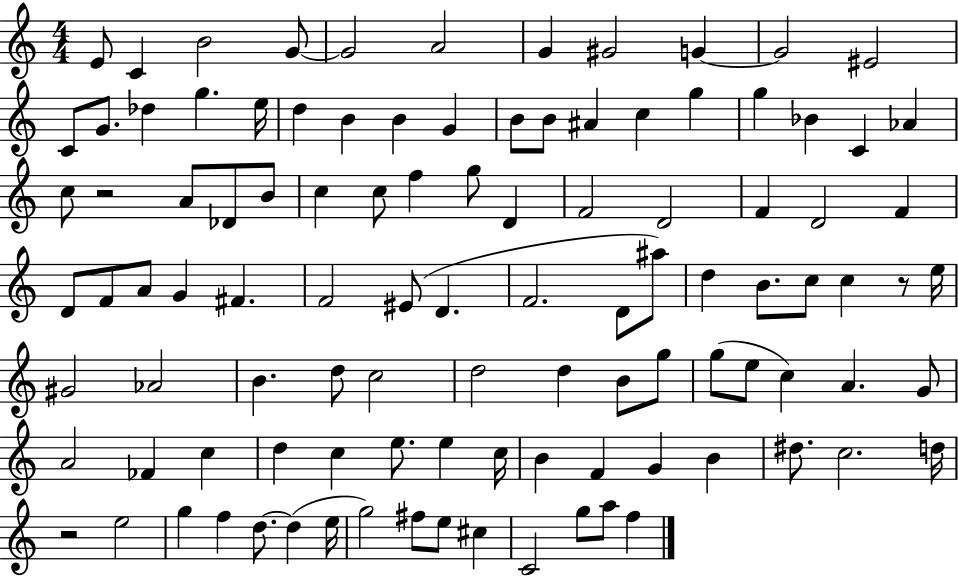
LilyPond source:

{
  \clef treble
  \numericTimeSignature
  \time 4/4
  \key c \major
  e'8 c'4 b'2 g'8~ | g'2 a'2 | g'4 gis'2 g'4~ | g'2 eis'2 | \break c'8 g'8. des''4 g''4. e''16 | d''4 b'4 b'4 g'4 | b'8 b'8 ais'4 c''4 g''4 | g''4 bes'4 c'4 aes'4 | \break c''8 r2 a'8 des'8 b'8 | c''4 c''8 f''4 g''8 d'4 | f'2 d'2 | f'4 d'2 f'4 | \break d'8 f'8 a'8 g'4 fis'4. | f'2 eis'8( d'4. | f'2. d'8 ais''8) | d''4 b'8. c''8 c''4 r8 e''16 | \break gis'2 aes'2 | b'4. d''8 c''2 | d''2 d''4 b'8 g''8 | g''8( e''8 c''4) a'4. g'8 | \break a'2 fes'4 c''4 | d''4 c''4 e''8. e''4 c''16 | b'4 f'4 g'4 b'4 | dis''8. c''2. d''16 | \break r2 e''2 | g''4 f''4 d''8.~ d''4( e''16 | g''2) fis''8 e''8 cis''4 | c'2 g''8 a''8 f''4 | \break \bar "|."
}